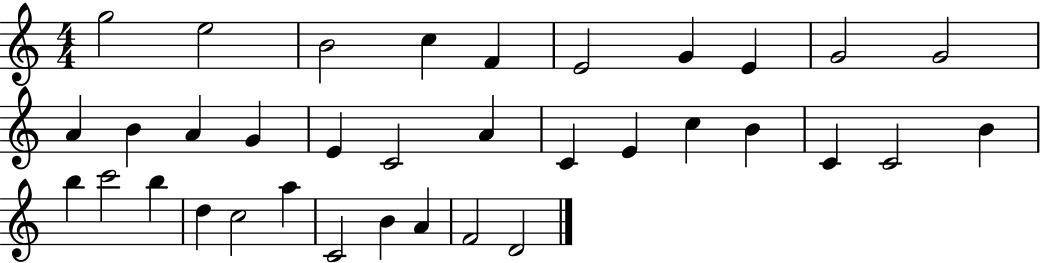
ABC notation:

X:1
T:
M:4/4
L:1/8
K:C
g4 e4 | B4 c2 F2 | E4 G2 E2 | G4 G4 |
A2 B2 A2 G2 | E2 C4 A2 | C2 E2 c2 B2 | C2 C4 B2 |
b2 c'4 b2 | d2 c4 a2 | C4 B2 A2 | F4 D4 |]